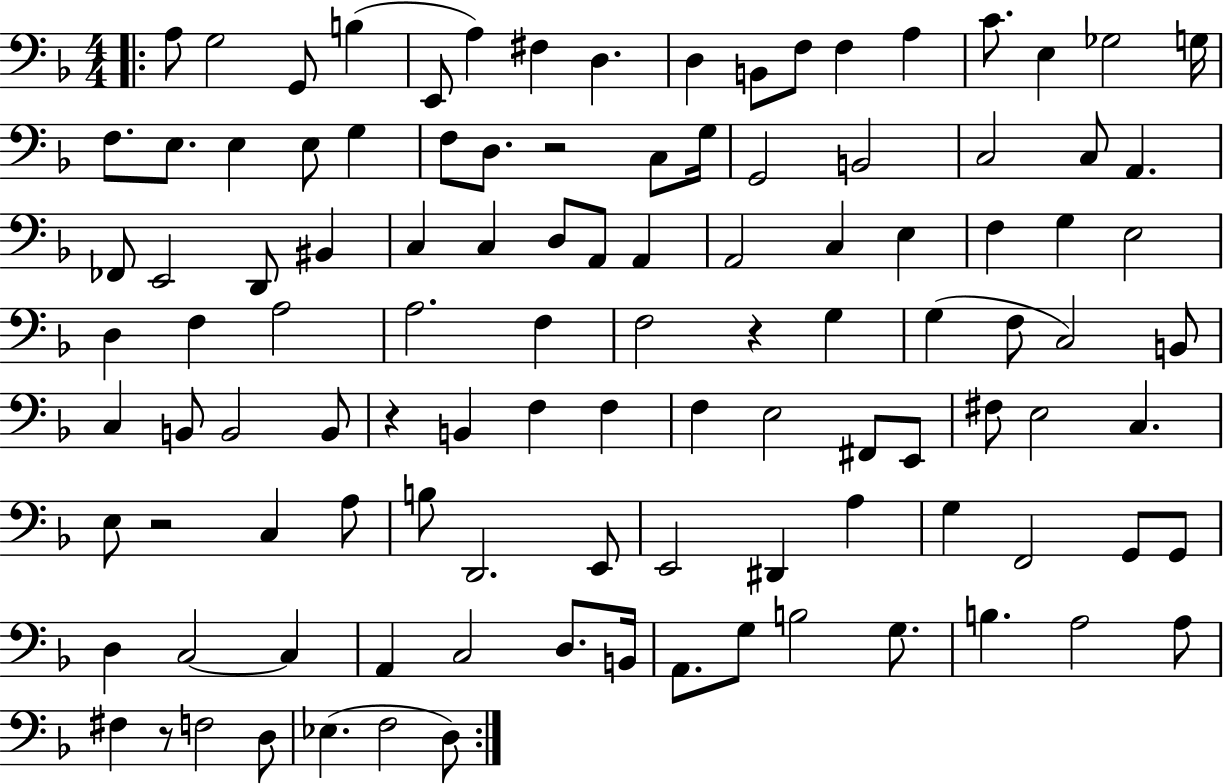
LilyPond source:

{
  \clef bass
  \numericTimeSignature
  \time 4/4
  \key f \major
  \repeat volta 2 { \bar ".|:" a8 g2 g,8 b4( | e,8 a4) fis4 d4. | d4 b,8 f8 f4 a4 | c'8. e4 ges2 g16 | \break f8. e8. e4 e8 g4 | f8 d8. r2 c8 g16 | g,2 b,2 | c2 c8 a,4. | \break fes,8 e,2 d,8 bis,4 | c4 c4 d8 a,8 a,4 | a,2 c4 e4 | f4 g4 e2 | \break d4 f4 a2 | a2. f4 | f2 r4 g4 | g4( f8 c2) b,8 | \break c4 b,8 b,2 b,8 | r4 b,4 f4 f4 | f4 e2 fis,8 e,8 | fis8 e2 c4. | \break e8 r2 c4 a8 | b8 d,2. e,8 | e,2 dis,4 a4 | g4 f,2 g,8 g,8 | \break d4 c2~ c4 | a,4 c2 d8. b,16 | a,8. g8 b2 g8. | b4. a2 a8 | \break fis4 r8 f2 d8 | ees4.( f2 d8) | }
}